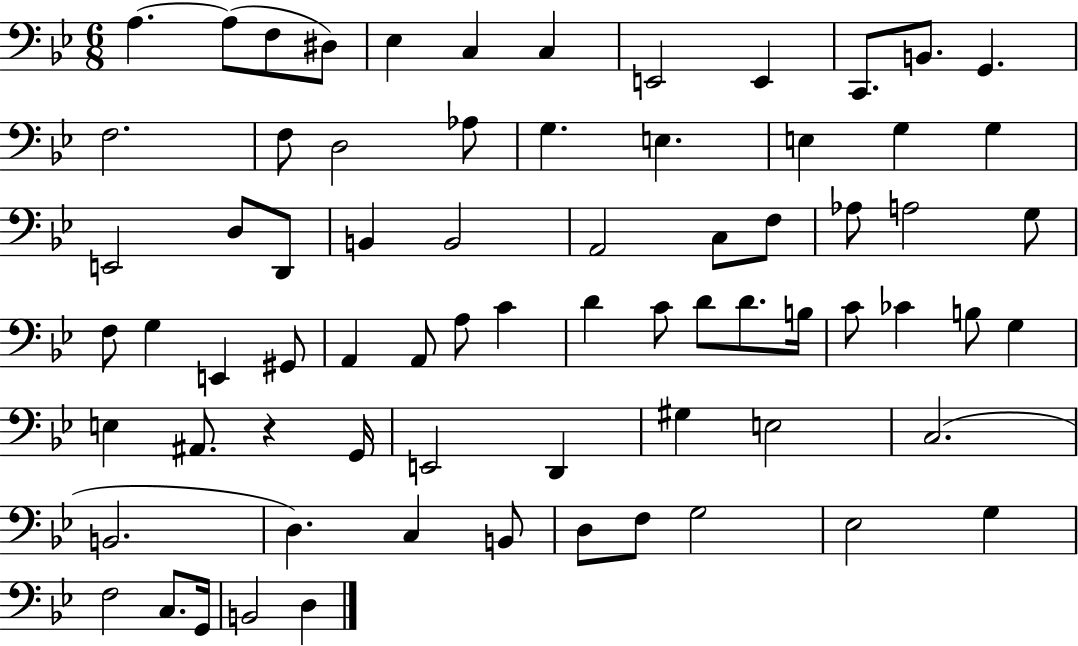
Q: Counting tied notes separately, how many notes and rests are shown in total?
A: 72